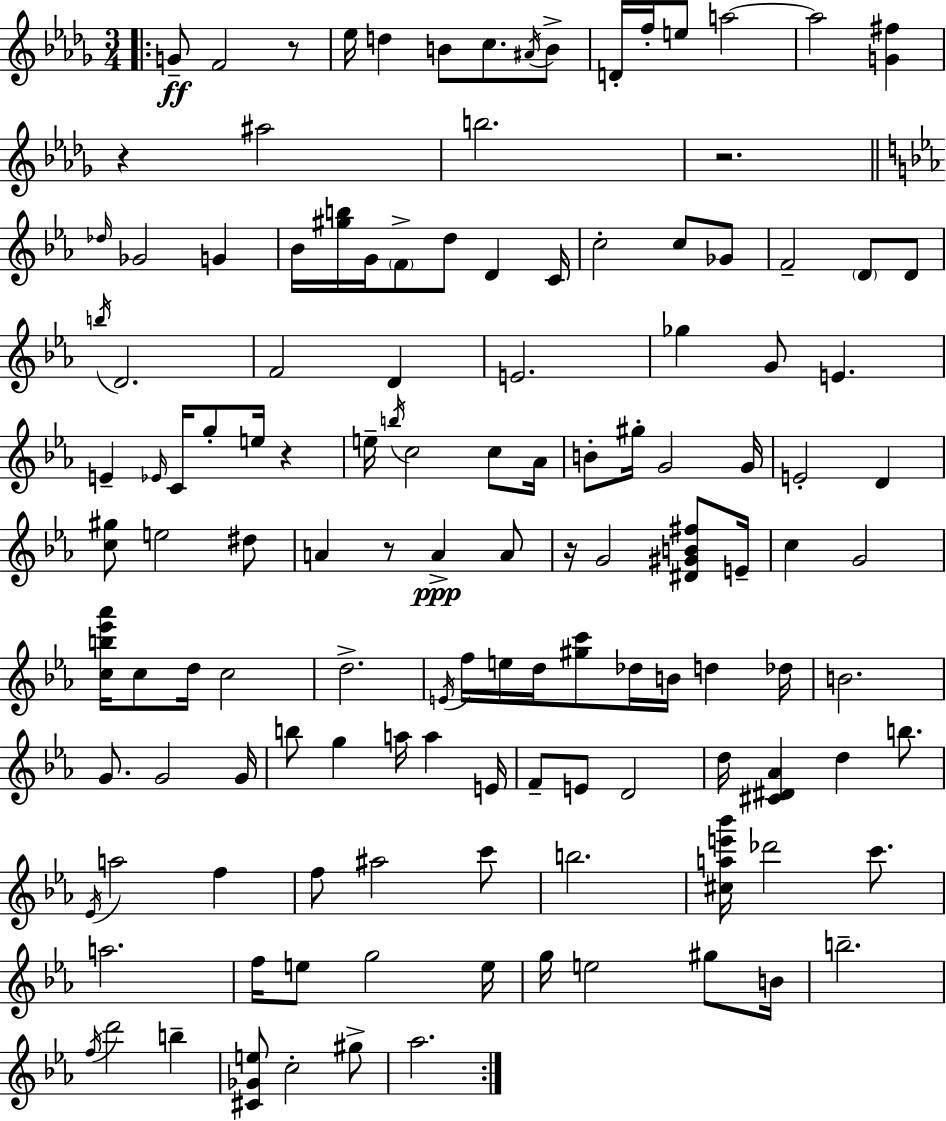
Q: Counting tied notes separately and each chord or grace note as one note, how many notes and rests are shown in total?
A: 130